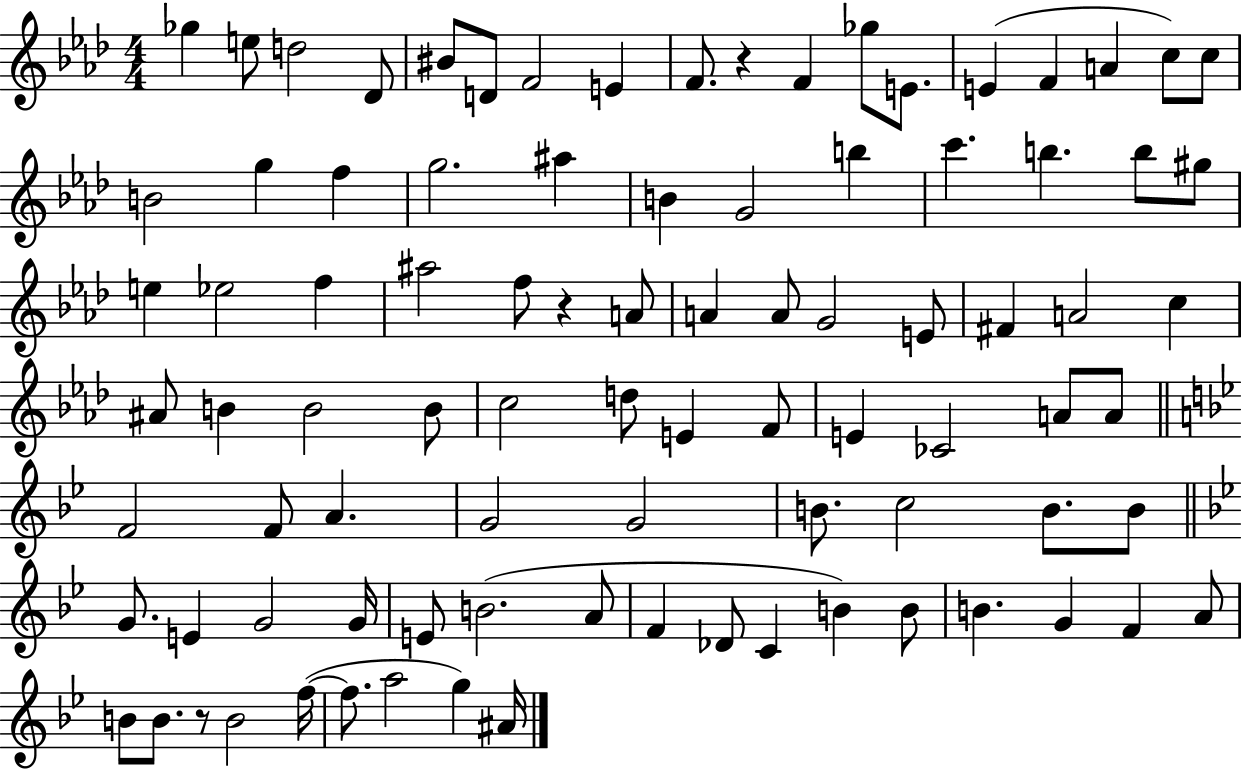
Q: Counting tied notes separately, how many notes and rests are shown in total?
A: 90